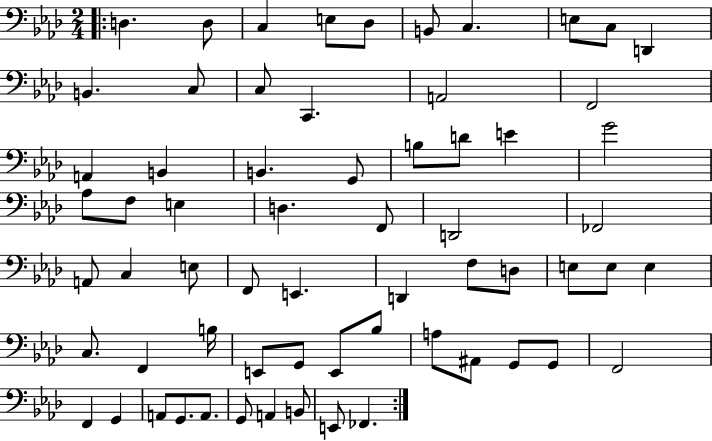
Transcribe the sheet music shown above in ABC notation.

X:1
T:
M:2/4
L:1/8
K:Ab clef=bass
|: =D,3 =D, | C,2 =E, D, | =B,, C,3 | =E, C, =D,,2 |
=B,,3 C, | C, C,,3 | =A,,4 | F,,4 |
=A,,2 =B,,2 | =B,,3 G,, | =B, =D =E2 | G4 |
A, F, =E,2 | =D,3 F,, | =D,,4 | _F,,4 |
=A,, C,2 =E, | F,, =E,,3 | =D,,2 F, =D, | =E, =E, =E,2 |
C,3/2 F,,2 =B,/2 | =E,, G,, =E,, B, | =A, ^A,, G,, G,, | F,,4 |
F,,2 G,,2 | =A,, G,,3/2 =A,,3/2 | G,, =A,,2 =B,, | =E,, _F,,3 :|